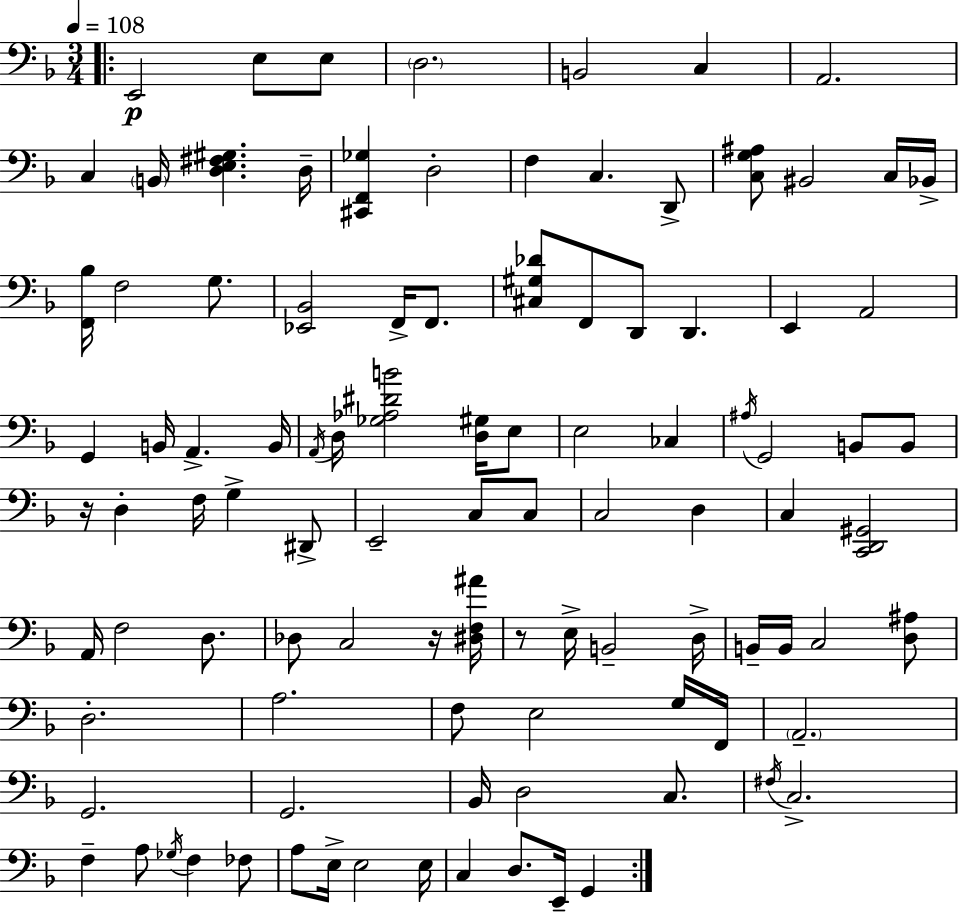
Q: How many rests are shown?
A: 3